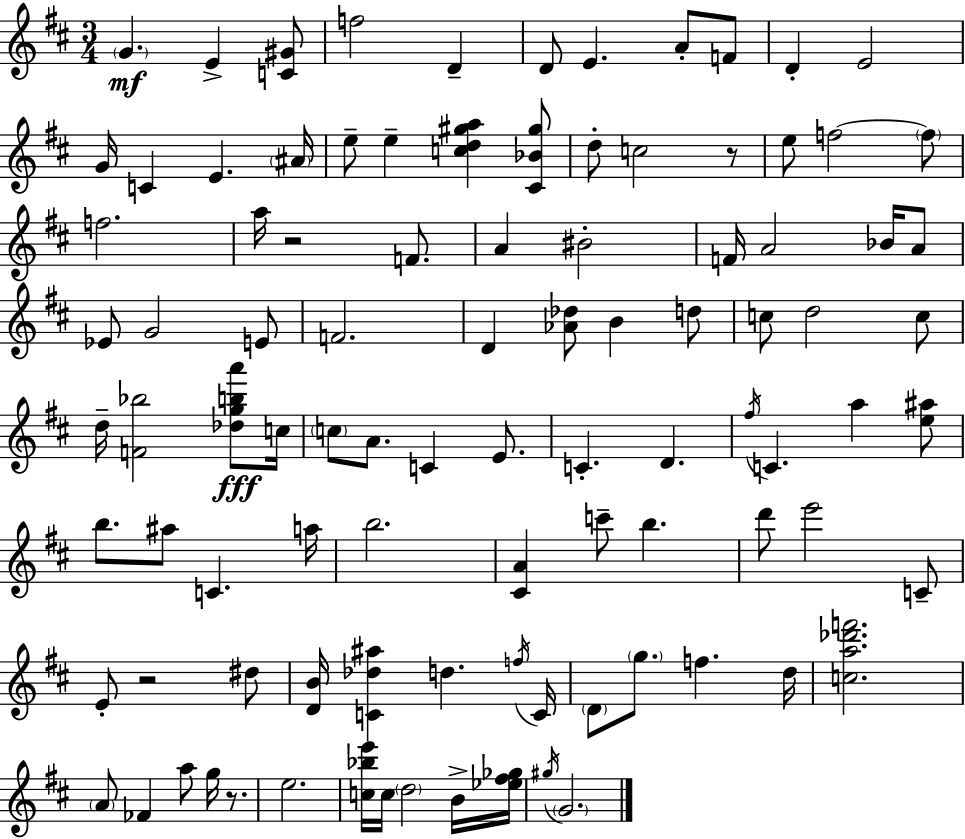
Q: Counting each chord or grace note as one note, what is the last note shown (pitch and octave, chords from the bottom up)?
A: G4